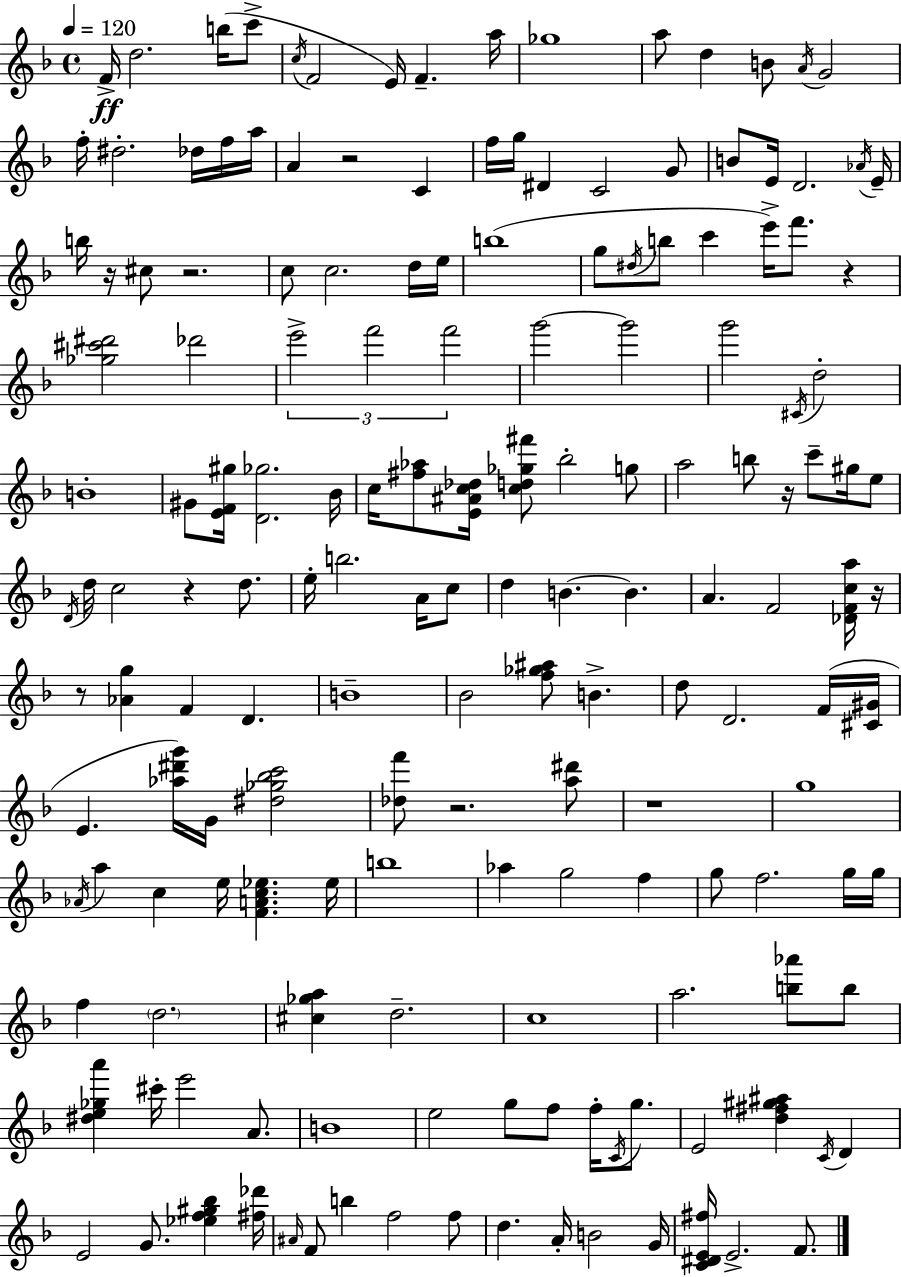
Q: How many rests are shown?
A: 10